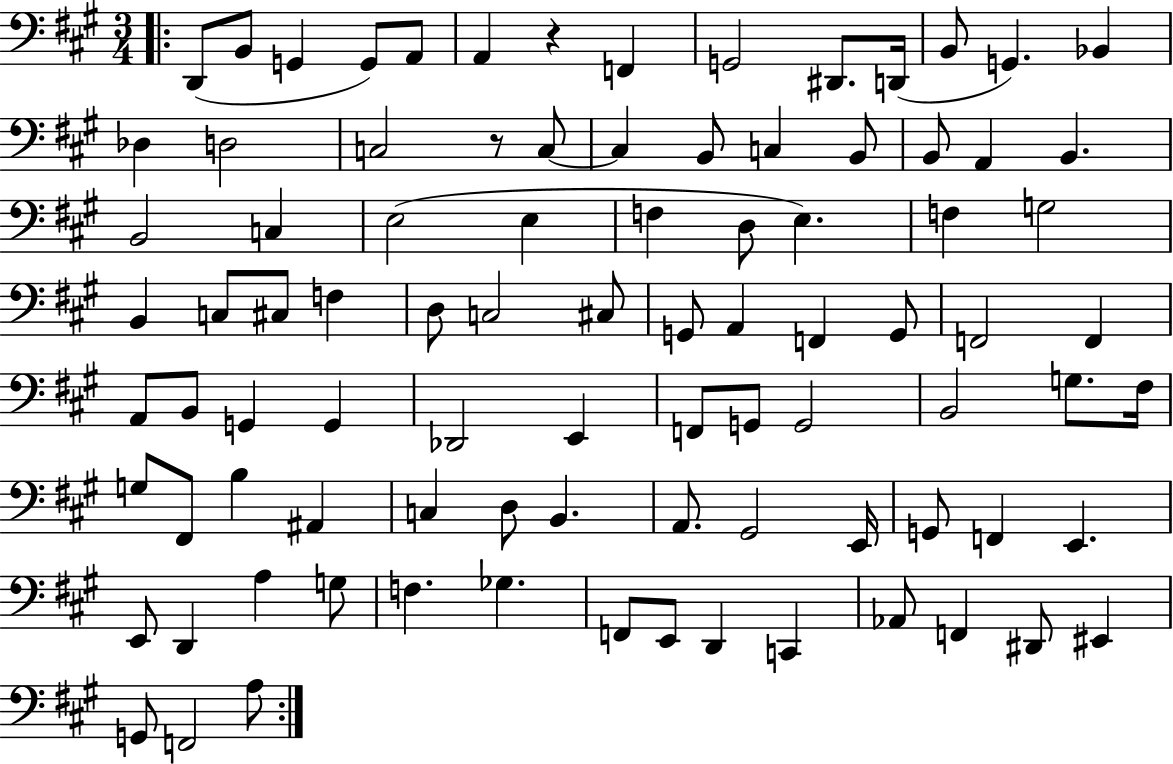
D2/e B2/e G2/q G2/e A2/e A2/q R/q F2/q G2/h D#2/e. D2/s B2/e G2/q. Bb2/q Db3/q D3/h C3/h R/e C3/e C3/q B2/e C3/q B2/e B2/e A2/q B2/q. B2/h C3/q E3/h E3/q F3/q D3/e E3/q. F3/q G3/h B2/q C3/e C#3/e F3/q D3/e C3/h C#3/e G2/e A2/q F2/q G2/e F2/h F2/q A2/e B2/e G2/q G2/q Db2/h E2/q F2/e G2/e G2/h B2/h G3/e. F#3/s G3/e F#2/e B3/q A#2/q C3/q D3/e B2/q. A2/e. G#2/h E2/s G2/e F2/q E2/q. E2/e D2/q A3/q G3/e F3/q. Gb3/q. F2/e E2/e D2/q C2/q Ab2/e F2/q D#2/e E#2/q G2/e F2/h A3/e